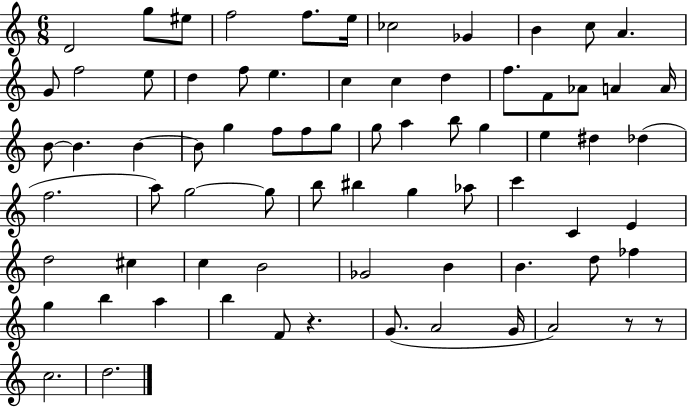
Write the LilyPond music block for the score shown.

{
  \clef treble
  \numericTimeSignature
  \time 6/8
  \key c \major
  d'2 g''8 eis''8 | f''2 f''8. e''16 | ces''2 ges'4 | b'4 c''8 a'4. | \break g'8 f''2 e''8 | d''4 f''8 e''4. | c''4 c''4 d''4 | f''8. f'8 aes'8 a'4 a'16 | \break b'8~ b'4. b'4~ | b'8 g''4 f''8 f''8 g''8 | g''8 a''4 b''8 g''4 | e''4 dis''4 des''4( | \break f''2. | a''8) g''2~ g''8 | b''8 bis''4 g''4 aes''8 | c'''4 c'4 e'4 | \break d''2 cis''4 | c''4 b'2 | ges'2 b'4 | b'4. d''8 fes''4 | \break g''4 b''4 a''4 | b''4 f'8 r4. | g'8.( a'2 g'16 | a'2) r8 r8 | \break c''2. | d''2. | \bar "|."
}